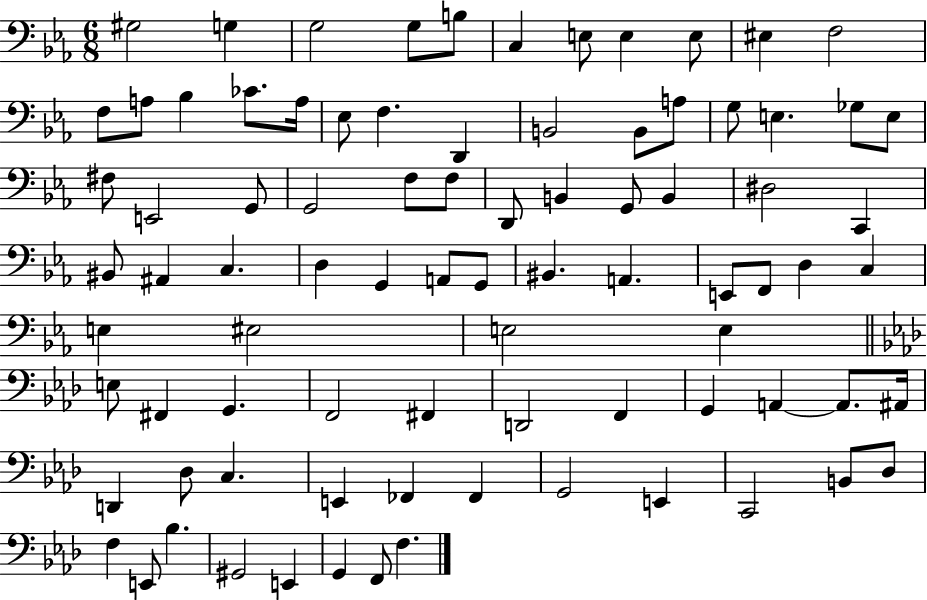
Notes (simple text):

G#3/h G3/q G3/h G3/e B3/e C3/q E3/e E3/q E3/e E#3/q F3/h F3/e A3/e Bb3/q Cb4/e. A3/s Eb3/e F3/q. D2/q B2/h B2/e A3/e G3/e E3/q. Gb3/e E3/e F#3/e E2/h G2/e G2/h F3/e F3/e D2/e B2/q G2/e B2/q D#3/h C2/q B#2/e A#2/q C3/q. D3/q G2/q A2/e G2/e B#2/q. A2/q. E2/e F2/e D3/q C3/q E3/q E#3/h E3/h E3/q E3/e F#2/q G2/q. F2/h F#2/q D2/h F2/q G2/q A2/q A2/e. A#2/s D2/q Db3/e C3/q. E2/q Fb2/q Fb2/q G2/h E2/q C2/h B2/e Db3/e F3/q E2/e Bb3/q. G#2/h E2/q G2/q F2/e F3/q.